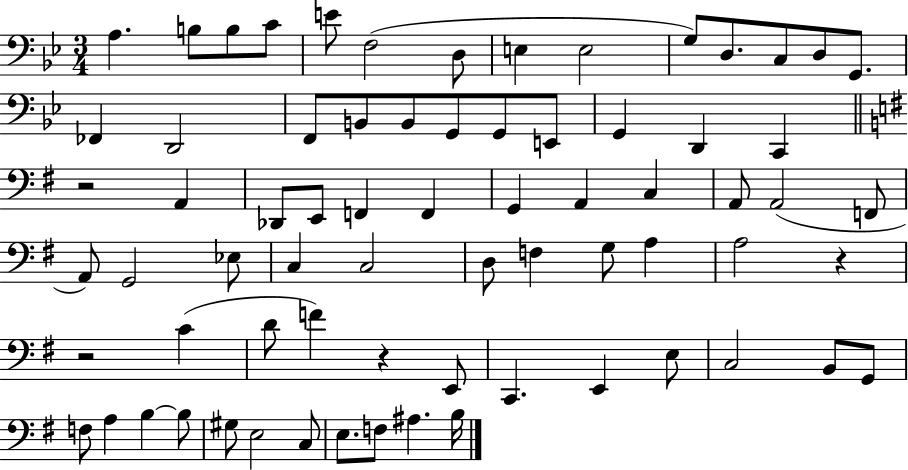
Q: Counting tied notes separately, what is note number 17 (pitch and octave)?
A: F2